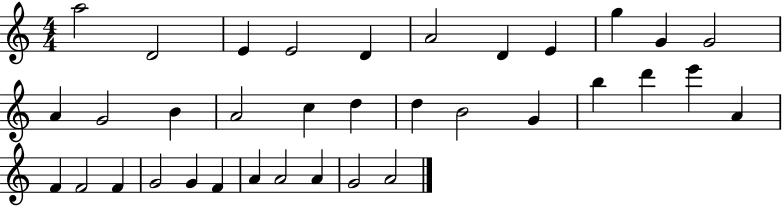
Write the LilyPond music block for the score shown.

{
  \clef treble
  \numericTimeSignature
  \time 4/4
  \key c \major
  a''2 d'2 | e'4 e'2 d'4 | a'2 d'4 e'4 | g''4 g'4 g'2 | \break a'4 g'2 b'4 | a'2 c''4 d''4 | d''4 b'2 g'4 | b''4 d'''4 e'''4 a'4 | \break f'4 f'2 f'4 | g'2 g'4 f'4 | a'4 a'2 a'4 | g'2 a'2 | \break \bar "|."
}